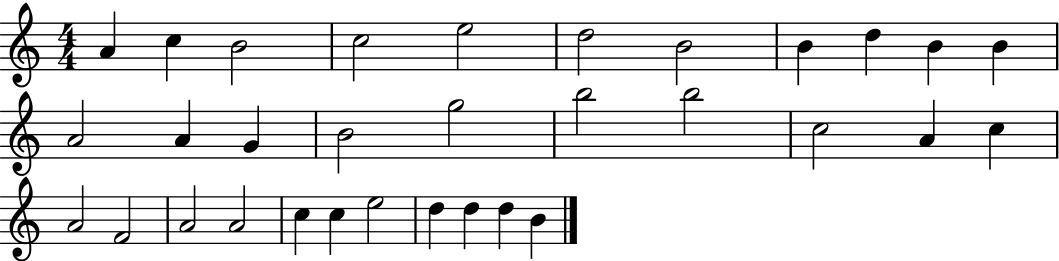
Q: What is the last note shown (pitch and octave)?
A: B4